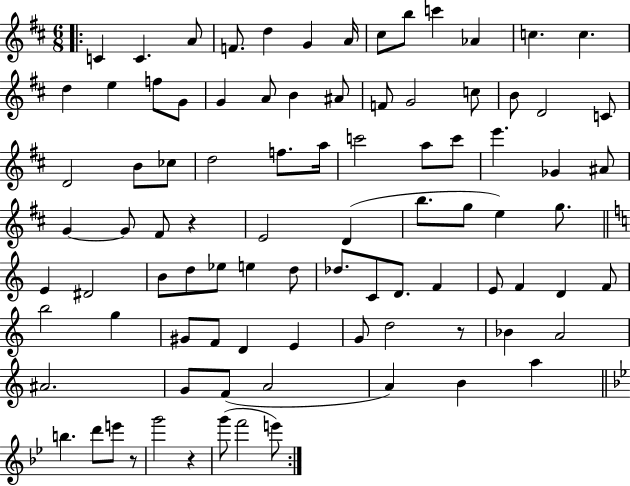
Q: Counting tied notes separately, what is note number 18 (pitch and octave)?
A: G4